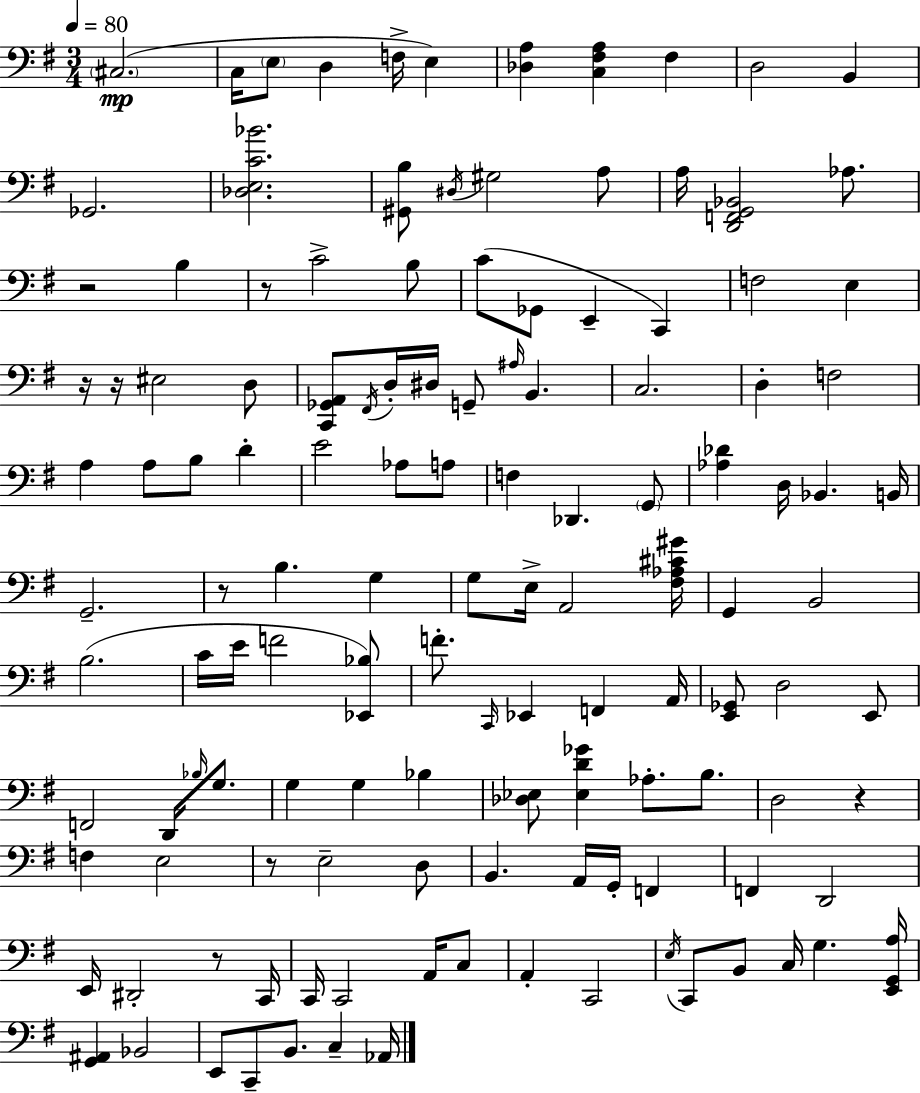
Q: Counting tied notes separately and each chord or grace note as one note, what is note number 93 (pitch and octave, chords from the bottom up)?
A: D3